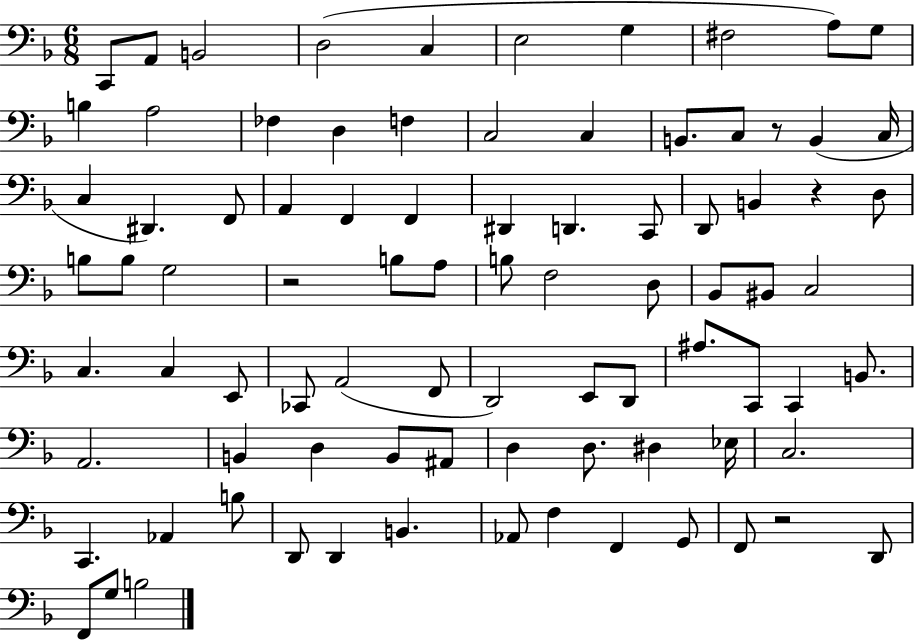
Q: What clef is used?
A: bass